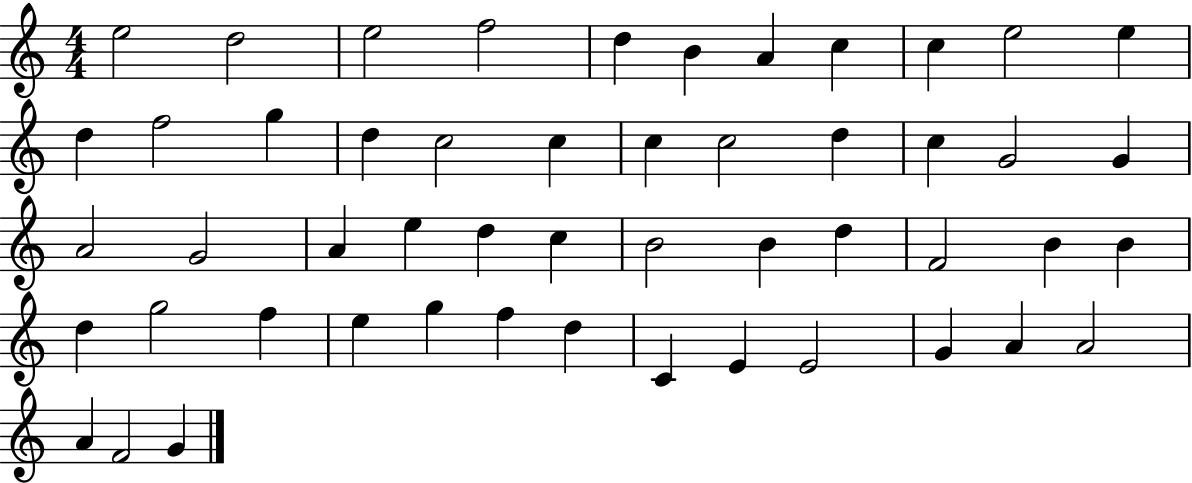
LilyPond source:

{
  \clef treble
  \numericTimeSignature
  \time 4/4
  \key c \major
  e''2 d''2 | e''2 f''2 | d''4 b'4 a'4 c''4 | c''4 e''2 e''4 | \break d''4 f''2 g''4 | d''4 c''2 c''4 | c''4 c''2 d''4 | c''4 g'2 g'4 | \break a'2 g'2 | a'4 e''4 d''4 c''4 | b'2 b'4 d''4 | f'2 b'4 b'4 | \break d''4 g''2 f''4 | e''4 g''4 f''4 d''4 | c'4 e'4 e'2 | g'4 a'4 a'2 | \break a'4 f'2 g'4 | \bar "|."
}